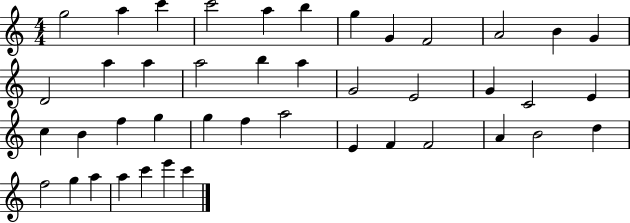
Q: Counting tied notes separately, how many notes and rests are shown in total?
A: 43